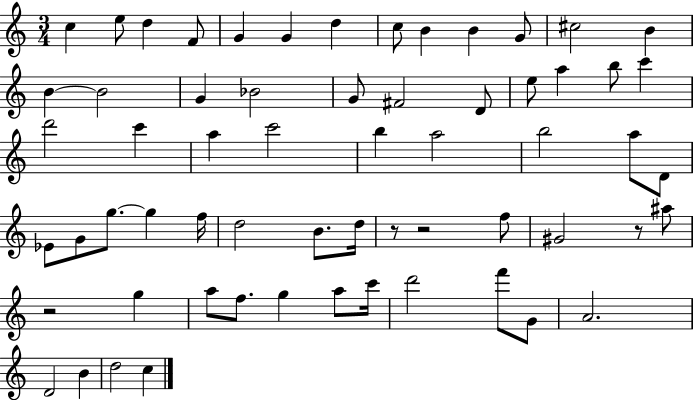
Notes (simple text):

C5/q E5/e D5/q F4/e G4/q G4/q D5/q C5/e B4/q B4/q G4/e C#5/h B4/q B4/q B4/h G4/q Bb4/h G4/e F#4/h D4/e E5/e A5/q B5/e C6/q D6/h C6/q A5/q C6/h B5/q A5/h B5/h A5/e D4/e Eb4/e G4/e G5/e. G5/q F5/s D5/h B4/e. D5/s R/e R/h F5/e G#4/h R/e A#5/e R/h G5/q A5/e F5/e. G5/q A5/e C6/s D6/h F6/e G4/e A4/h. D4/h B4/q D5/h C5/q